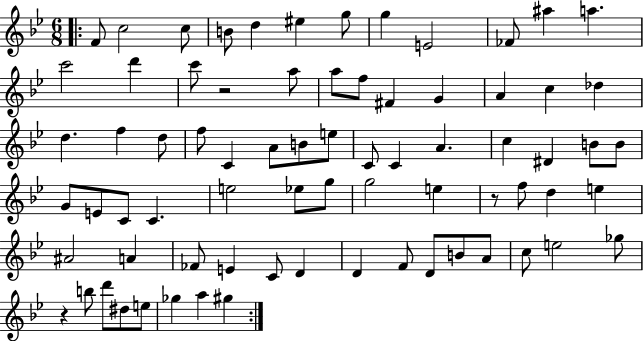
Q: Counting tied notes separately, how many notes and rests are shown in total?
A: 74